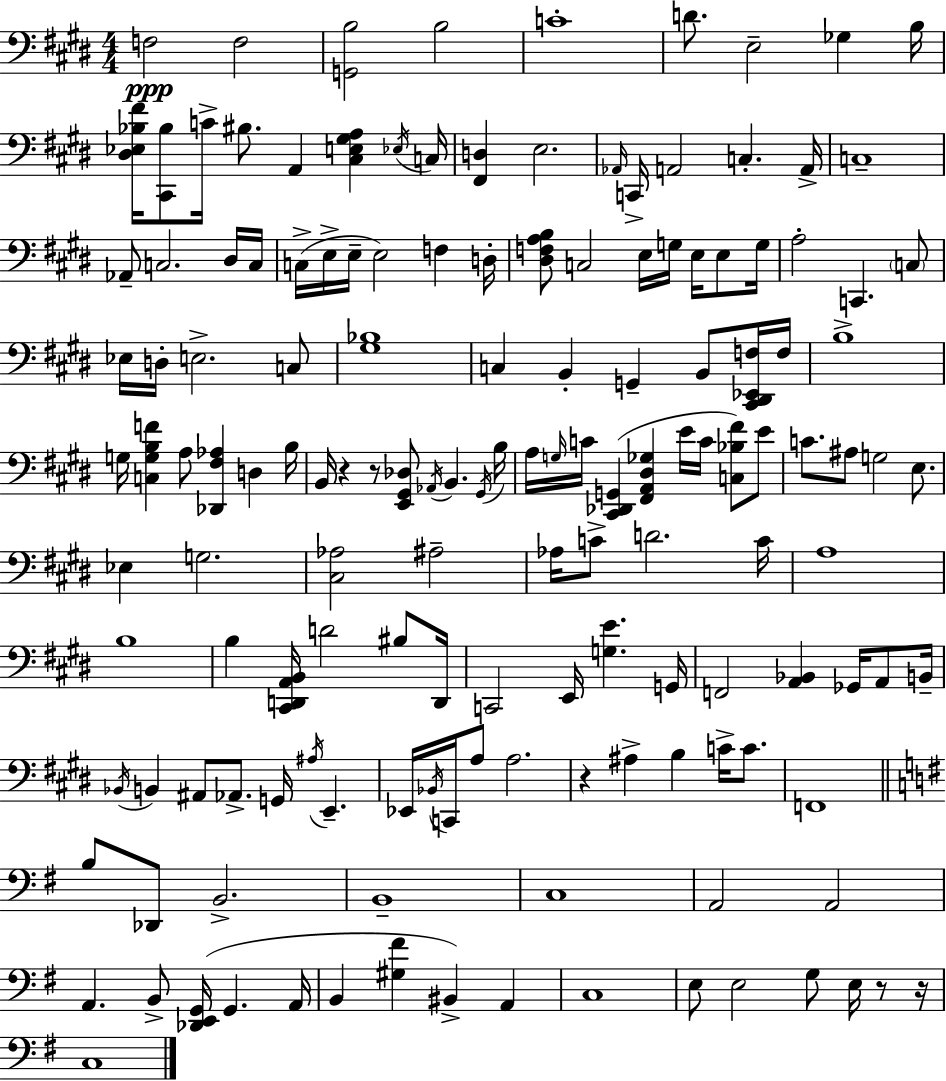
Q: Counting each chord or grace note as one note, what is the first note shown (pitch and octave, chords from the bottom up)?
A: F3